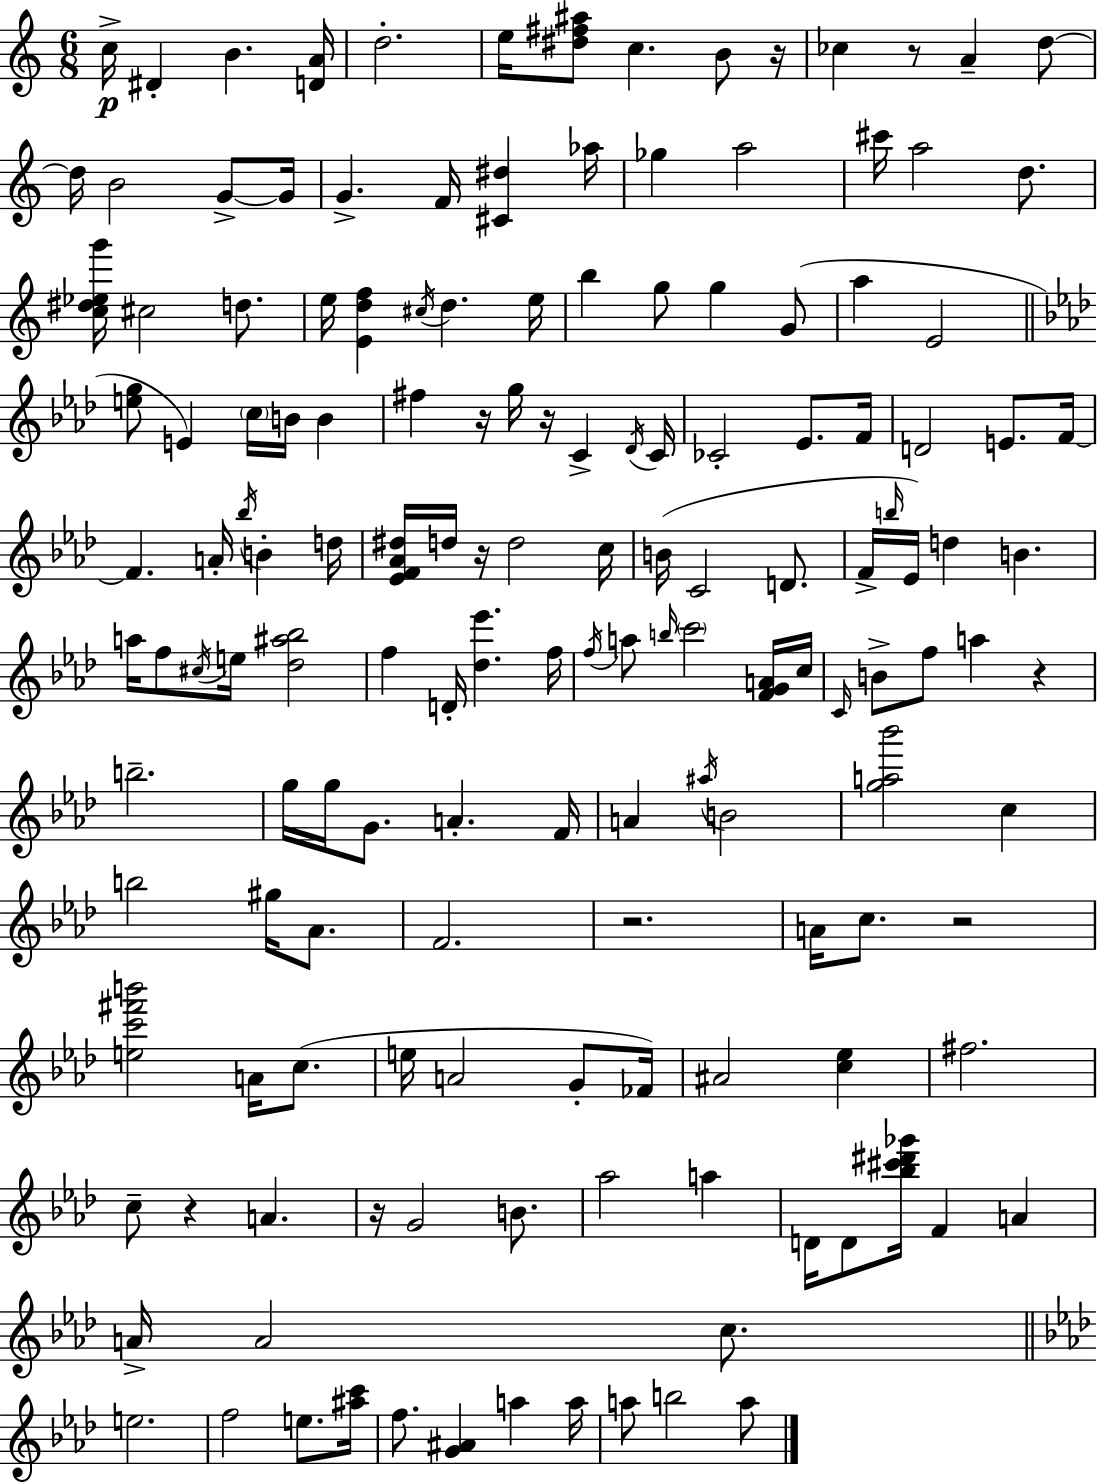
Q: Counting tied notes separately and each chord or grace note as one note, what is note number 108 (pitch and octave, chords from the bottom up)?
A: C5